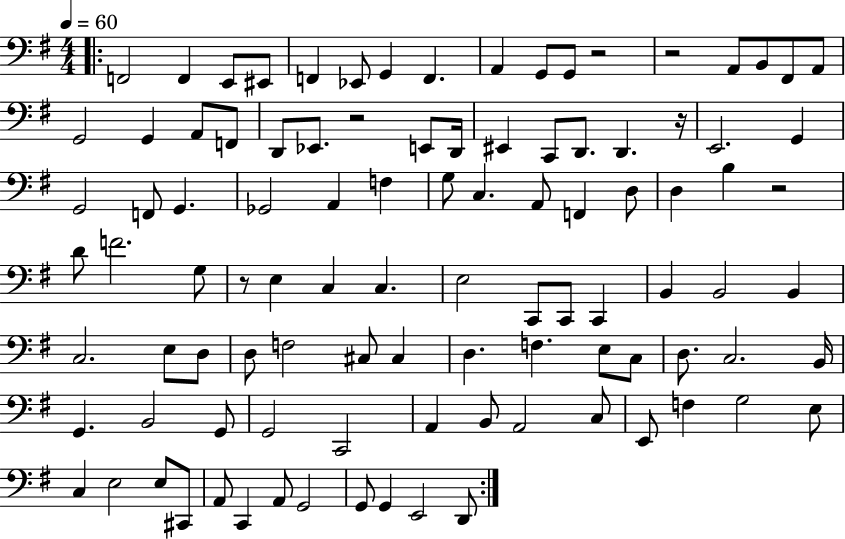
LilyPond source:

{
  \clef bass
  \numericTimeSignature
  \time 4/4
  \key g \major
  \tempo 4 = 60
  \repeat volta 2 { \bar ".|:" f,2 f,4 e,8 eis,8 | f,4 ees,8 g,4 f,4. | a,4 g,8 g,8 r2 | r2 a,8 b,8 fis,8 a,8 | \break g,2 g,4 a,8 f,8 | d,8 ees,8. r2 e,8 d,16 | eis,4 c,8 d,8. d,4. r16 | e,2. g,4 | \break g,2 f,8 g,4. | ges,2 a,4 f4 | g8 c4. a,8 f,4 d8 | d4 b4 r2 | \break d'8 f'2. g8 | r8 e4 c4 c4. | e2 c,8 c,8 c,4 | b,4 b,2 b,4 | \break c2. e8 d8 | d8 f2 cis8 cis4 | d4. f4. e8 c8 | d8. c2. b,16 | \break g,4. b,2 g,8 | g,2 c,2 | a,4 b,8 a,2 c8 | e,8 f4 g2 e8 | \break c4 e2 e8 cis,8 | a,8 c,4 a,8 g,2 | g,8 g,4 e,2 d,8 | }
}